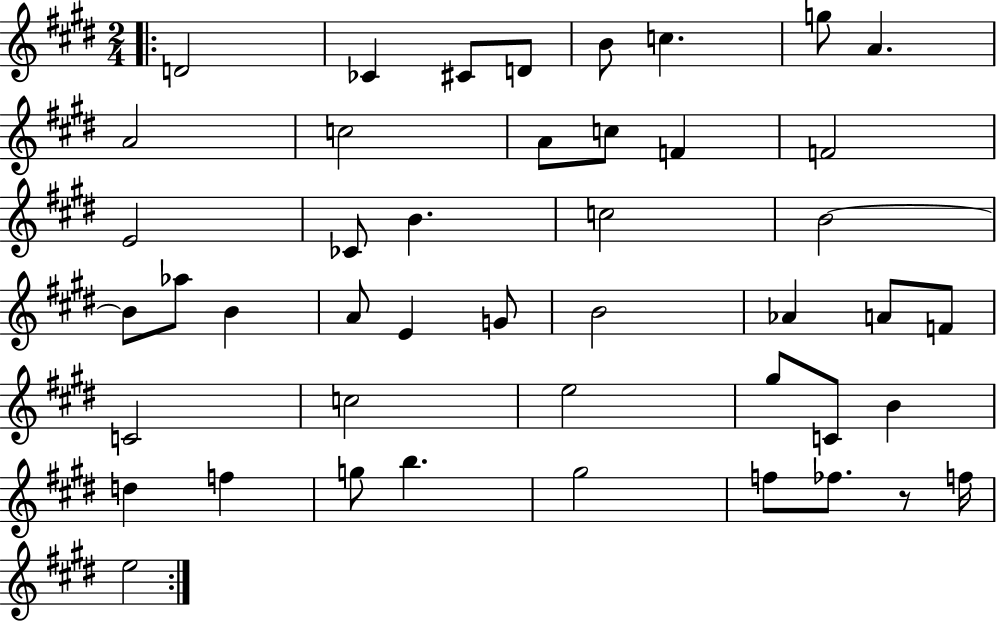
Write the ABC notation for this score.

X:1
T:
M:2/4
L:1/8
K:E
|: =D4 | _C2 ^C =D | B =c3 | =g A3 |
A4 | =c4 | A =c =F2 | =F4 |
E4 | _C B3 | =c4 | B4- |
B _a B2 | A E2 =G | B4 | _A2 =A =F |
=C4 | =c4 | e4 | g =C B2 |
=d2 =f2 | =g b3 | g4 | =f _f3/2 z =f/2 |
e4 :|